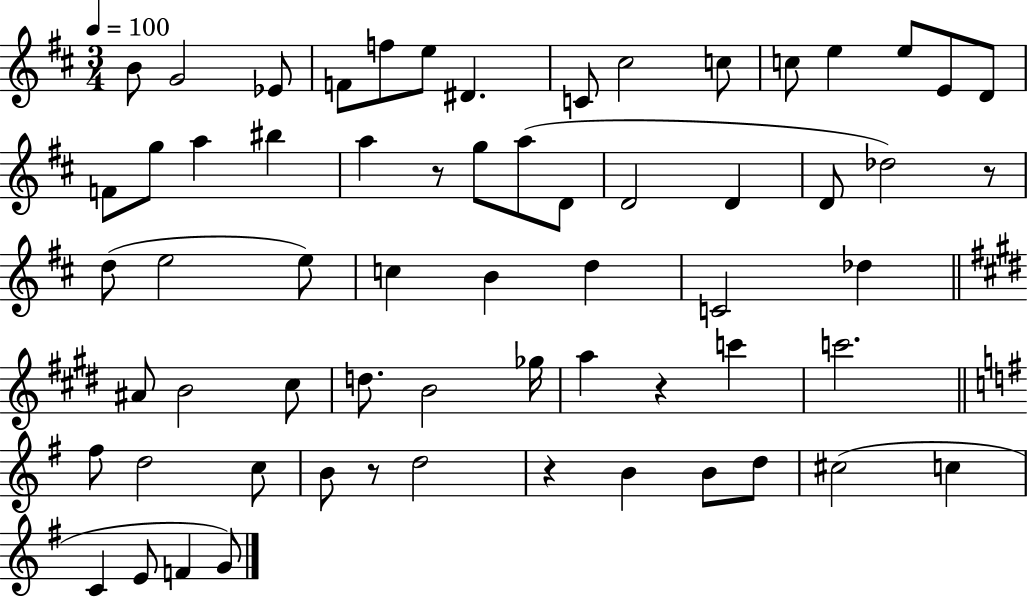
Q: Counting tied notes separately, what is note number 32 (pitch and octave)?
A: B4